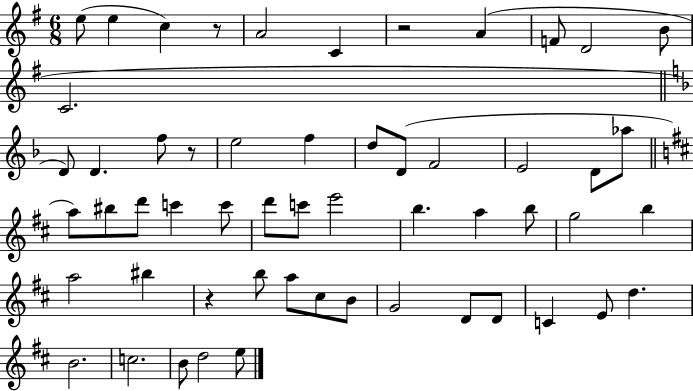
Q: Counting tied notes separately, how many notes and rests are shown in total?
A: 55